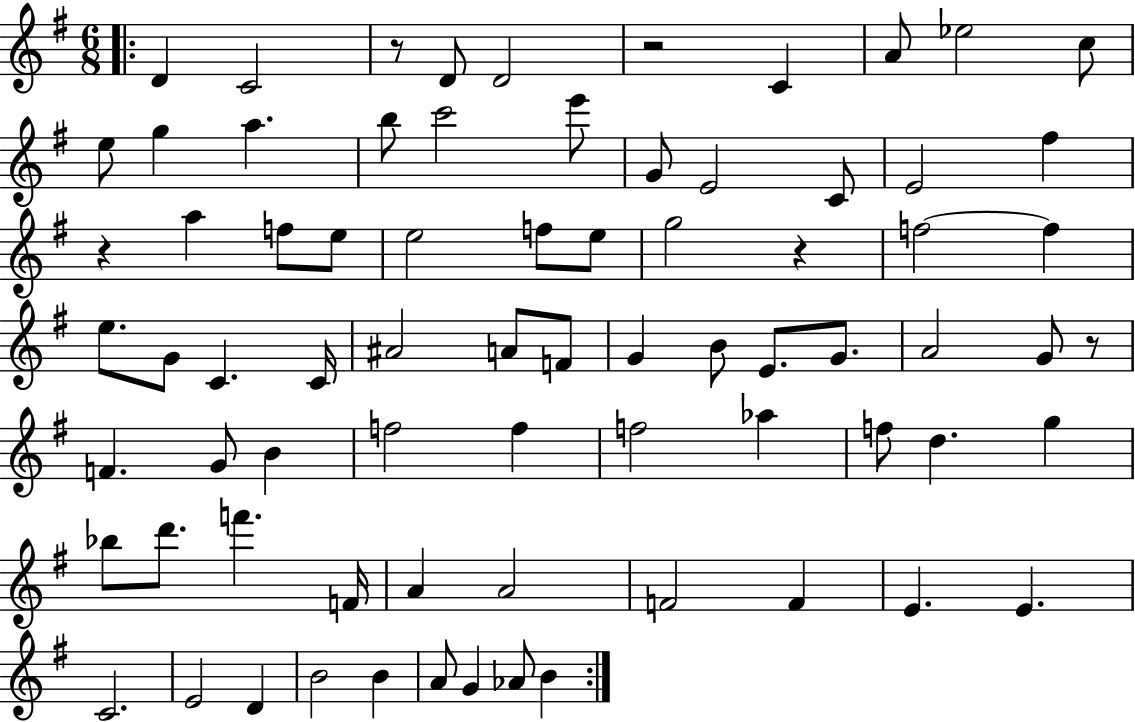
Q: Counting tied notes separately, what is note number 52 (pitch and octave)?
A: Bb5